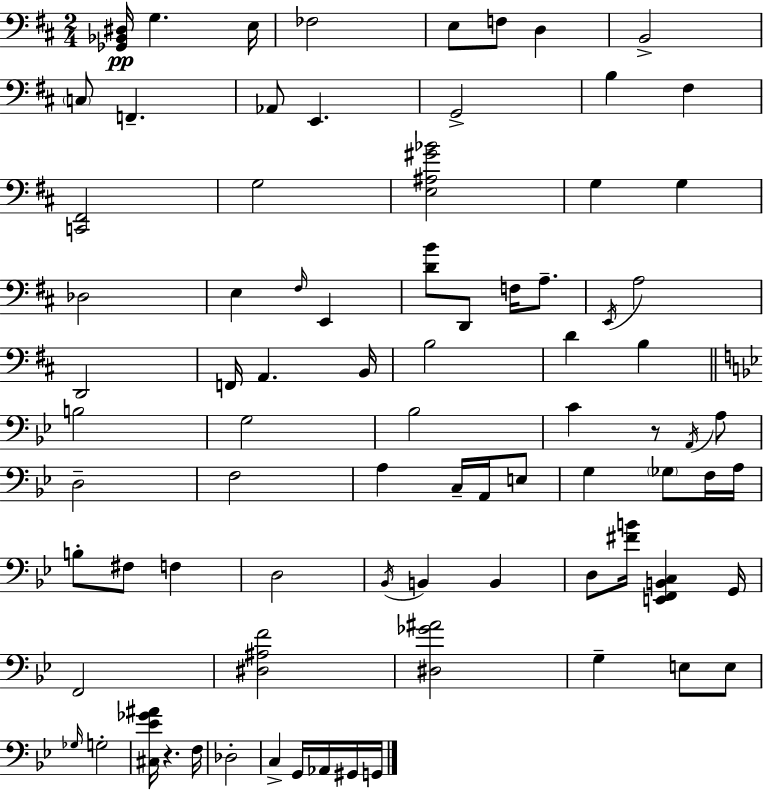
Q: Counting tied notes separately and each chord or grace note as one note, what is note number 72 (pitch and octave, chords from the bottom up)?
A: G3